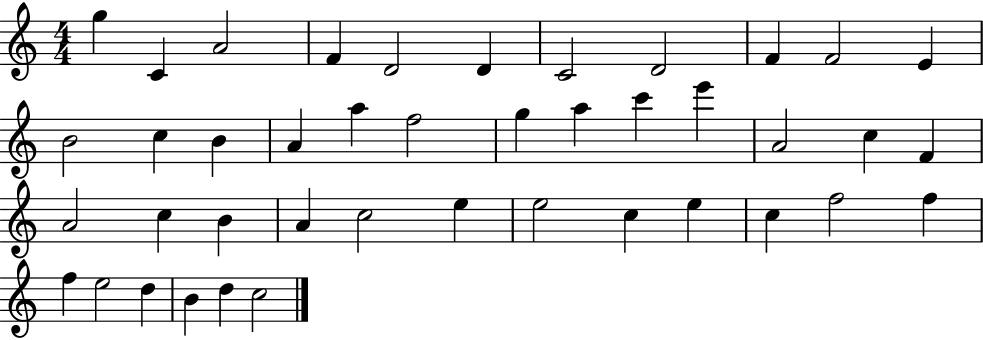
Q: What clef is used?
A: treble